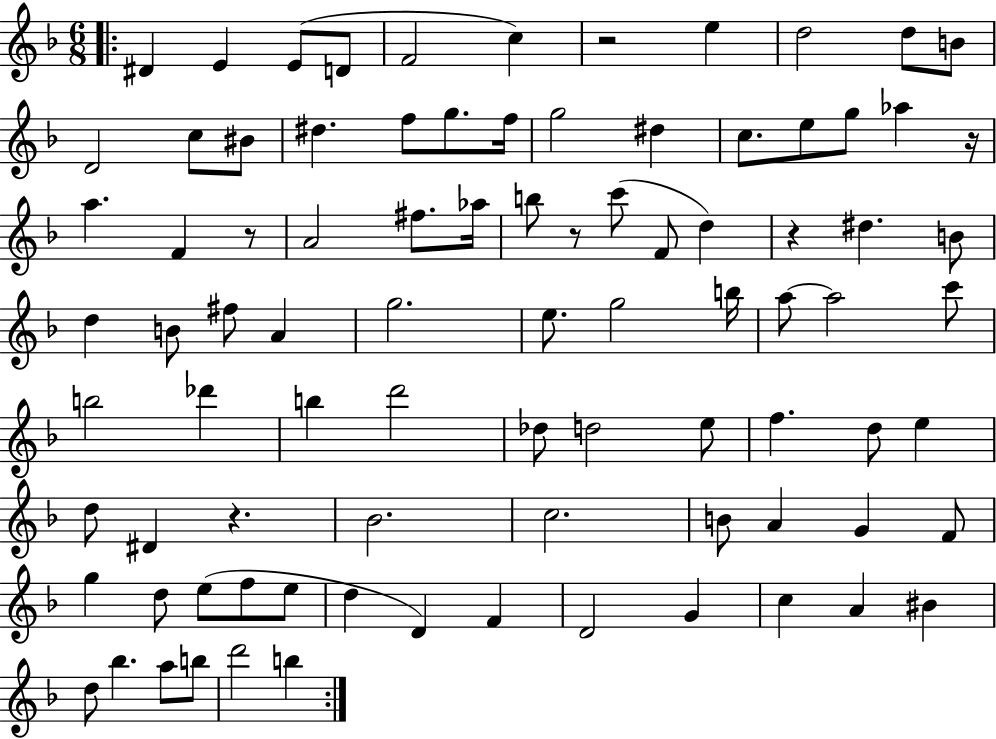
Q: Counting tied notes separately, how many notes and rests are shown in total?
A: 88